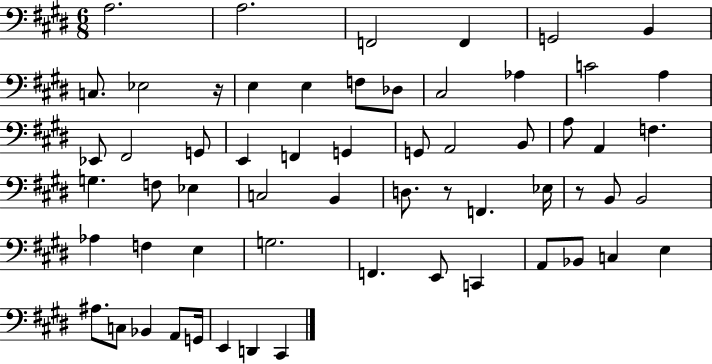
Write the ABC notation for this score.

X:1
T:
M:6/8
L:1/8
K:E clef=bass
A,6 | A,6 | =F,,4 =F,,2 | =G,,4 B,,2 |
=C,3/2 _E,4 z/2 | E,2 E,2 =F, _D, | C,4 _A,2 | =C4 A,2 |
_E,, F,,4 =G,, | E,,2 =F,,2 =G,,2 | =G,, A,,4 B,, | A, A,,2 =F,3 |
=G,3 =F, _E,2 | =C,4 B,,2 | =D,3/2 z =F,,3 _E,/2 | z B,, B,,4 |
_A,2 =F,2 E,2 | =G,6 | =F,,3 E,, =C,,2 | A,, _B,, =C,2 E,2 |
^A,3/2 =C, _B,,2 =A,, =G,,/2 | E,,2 =D,,2 C,,2 |]